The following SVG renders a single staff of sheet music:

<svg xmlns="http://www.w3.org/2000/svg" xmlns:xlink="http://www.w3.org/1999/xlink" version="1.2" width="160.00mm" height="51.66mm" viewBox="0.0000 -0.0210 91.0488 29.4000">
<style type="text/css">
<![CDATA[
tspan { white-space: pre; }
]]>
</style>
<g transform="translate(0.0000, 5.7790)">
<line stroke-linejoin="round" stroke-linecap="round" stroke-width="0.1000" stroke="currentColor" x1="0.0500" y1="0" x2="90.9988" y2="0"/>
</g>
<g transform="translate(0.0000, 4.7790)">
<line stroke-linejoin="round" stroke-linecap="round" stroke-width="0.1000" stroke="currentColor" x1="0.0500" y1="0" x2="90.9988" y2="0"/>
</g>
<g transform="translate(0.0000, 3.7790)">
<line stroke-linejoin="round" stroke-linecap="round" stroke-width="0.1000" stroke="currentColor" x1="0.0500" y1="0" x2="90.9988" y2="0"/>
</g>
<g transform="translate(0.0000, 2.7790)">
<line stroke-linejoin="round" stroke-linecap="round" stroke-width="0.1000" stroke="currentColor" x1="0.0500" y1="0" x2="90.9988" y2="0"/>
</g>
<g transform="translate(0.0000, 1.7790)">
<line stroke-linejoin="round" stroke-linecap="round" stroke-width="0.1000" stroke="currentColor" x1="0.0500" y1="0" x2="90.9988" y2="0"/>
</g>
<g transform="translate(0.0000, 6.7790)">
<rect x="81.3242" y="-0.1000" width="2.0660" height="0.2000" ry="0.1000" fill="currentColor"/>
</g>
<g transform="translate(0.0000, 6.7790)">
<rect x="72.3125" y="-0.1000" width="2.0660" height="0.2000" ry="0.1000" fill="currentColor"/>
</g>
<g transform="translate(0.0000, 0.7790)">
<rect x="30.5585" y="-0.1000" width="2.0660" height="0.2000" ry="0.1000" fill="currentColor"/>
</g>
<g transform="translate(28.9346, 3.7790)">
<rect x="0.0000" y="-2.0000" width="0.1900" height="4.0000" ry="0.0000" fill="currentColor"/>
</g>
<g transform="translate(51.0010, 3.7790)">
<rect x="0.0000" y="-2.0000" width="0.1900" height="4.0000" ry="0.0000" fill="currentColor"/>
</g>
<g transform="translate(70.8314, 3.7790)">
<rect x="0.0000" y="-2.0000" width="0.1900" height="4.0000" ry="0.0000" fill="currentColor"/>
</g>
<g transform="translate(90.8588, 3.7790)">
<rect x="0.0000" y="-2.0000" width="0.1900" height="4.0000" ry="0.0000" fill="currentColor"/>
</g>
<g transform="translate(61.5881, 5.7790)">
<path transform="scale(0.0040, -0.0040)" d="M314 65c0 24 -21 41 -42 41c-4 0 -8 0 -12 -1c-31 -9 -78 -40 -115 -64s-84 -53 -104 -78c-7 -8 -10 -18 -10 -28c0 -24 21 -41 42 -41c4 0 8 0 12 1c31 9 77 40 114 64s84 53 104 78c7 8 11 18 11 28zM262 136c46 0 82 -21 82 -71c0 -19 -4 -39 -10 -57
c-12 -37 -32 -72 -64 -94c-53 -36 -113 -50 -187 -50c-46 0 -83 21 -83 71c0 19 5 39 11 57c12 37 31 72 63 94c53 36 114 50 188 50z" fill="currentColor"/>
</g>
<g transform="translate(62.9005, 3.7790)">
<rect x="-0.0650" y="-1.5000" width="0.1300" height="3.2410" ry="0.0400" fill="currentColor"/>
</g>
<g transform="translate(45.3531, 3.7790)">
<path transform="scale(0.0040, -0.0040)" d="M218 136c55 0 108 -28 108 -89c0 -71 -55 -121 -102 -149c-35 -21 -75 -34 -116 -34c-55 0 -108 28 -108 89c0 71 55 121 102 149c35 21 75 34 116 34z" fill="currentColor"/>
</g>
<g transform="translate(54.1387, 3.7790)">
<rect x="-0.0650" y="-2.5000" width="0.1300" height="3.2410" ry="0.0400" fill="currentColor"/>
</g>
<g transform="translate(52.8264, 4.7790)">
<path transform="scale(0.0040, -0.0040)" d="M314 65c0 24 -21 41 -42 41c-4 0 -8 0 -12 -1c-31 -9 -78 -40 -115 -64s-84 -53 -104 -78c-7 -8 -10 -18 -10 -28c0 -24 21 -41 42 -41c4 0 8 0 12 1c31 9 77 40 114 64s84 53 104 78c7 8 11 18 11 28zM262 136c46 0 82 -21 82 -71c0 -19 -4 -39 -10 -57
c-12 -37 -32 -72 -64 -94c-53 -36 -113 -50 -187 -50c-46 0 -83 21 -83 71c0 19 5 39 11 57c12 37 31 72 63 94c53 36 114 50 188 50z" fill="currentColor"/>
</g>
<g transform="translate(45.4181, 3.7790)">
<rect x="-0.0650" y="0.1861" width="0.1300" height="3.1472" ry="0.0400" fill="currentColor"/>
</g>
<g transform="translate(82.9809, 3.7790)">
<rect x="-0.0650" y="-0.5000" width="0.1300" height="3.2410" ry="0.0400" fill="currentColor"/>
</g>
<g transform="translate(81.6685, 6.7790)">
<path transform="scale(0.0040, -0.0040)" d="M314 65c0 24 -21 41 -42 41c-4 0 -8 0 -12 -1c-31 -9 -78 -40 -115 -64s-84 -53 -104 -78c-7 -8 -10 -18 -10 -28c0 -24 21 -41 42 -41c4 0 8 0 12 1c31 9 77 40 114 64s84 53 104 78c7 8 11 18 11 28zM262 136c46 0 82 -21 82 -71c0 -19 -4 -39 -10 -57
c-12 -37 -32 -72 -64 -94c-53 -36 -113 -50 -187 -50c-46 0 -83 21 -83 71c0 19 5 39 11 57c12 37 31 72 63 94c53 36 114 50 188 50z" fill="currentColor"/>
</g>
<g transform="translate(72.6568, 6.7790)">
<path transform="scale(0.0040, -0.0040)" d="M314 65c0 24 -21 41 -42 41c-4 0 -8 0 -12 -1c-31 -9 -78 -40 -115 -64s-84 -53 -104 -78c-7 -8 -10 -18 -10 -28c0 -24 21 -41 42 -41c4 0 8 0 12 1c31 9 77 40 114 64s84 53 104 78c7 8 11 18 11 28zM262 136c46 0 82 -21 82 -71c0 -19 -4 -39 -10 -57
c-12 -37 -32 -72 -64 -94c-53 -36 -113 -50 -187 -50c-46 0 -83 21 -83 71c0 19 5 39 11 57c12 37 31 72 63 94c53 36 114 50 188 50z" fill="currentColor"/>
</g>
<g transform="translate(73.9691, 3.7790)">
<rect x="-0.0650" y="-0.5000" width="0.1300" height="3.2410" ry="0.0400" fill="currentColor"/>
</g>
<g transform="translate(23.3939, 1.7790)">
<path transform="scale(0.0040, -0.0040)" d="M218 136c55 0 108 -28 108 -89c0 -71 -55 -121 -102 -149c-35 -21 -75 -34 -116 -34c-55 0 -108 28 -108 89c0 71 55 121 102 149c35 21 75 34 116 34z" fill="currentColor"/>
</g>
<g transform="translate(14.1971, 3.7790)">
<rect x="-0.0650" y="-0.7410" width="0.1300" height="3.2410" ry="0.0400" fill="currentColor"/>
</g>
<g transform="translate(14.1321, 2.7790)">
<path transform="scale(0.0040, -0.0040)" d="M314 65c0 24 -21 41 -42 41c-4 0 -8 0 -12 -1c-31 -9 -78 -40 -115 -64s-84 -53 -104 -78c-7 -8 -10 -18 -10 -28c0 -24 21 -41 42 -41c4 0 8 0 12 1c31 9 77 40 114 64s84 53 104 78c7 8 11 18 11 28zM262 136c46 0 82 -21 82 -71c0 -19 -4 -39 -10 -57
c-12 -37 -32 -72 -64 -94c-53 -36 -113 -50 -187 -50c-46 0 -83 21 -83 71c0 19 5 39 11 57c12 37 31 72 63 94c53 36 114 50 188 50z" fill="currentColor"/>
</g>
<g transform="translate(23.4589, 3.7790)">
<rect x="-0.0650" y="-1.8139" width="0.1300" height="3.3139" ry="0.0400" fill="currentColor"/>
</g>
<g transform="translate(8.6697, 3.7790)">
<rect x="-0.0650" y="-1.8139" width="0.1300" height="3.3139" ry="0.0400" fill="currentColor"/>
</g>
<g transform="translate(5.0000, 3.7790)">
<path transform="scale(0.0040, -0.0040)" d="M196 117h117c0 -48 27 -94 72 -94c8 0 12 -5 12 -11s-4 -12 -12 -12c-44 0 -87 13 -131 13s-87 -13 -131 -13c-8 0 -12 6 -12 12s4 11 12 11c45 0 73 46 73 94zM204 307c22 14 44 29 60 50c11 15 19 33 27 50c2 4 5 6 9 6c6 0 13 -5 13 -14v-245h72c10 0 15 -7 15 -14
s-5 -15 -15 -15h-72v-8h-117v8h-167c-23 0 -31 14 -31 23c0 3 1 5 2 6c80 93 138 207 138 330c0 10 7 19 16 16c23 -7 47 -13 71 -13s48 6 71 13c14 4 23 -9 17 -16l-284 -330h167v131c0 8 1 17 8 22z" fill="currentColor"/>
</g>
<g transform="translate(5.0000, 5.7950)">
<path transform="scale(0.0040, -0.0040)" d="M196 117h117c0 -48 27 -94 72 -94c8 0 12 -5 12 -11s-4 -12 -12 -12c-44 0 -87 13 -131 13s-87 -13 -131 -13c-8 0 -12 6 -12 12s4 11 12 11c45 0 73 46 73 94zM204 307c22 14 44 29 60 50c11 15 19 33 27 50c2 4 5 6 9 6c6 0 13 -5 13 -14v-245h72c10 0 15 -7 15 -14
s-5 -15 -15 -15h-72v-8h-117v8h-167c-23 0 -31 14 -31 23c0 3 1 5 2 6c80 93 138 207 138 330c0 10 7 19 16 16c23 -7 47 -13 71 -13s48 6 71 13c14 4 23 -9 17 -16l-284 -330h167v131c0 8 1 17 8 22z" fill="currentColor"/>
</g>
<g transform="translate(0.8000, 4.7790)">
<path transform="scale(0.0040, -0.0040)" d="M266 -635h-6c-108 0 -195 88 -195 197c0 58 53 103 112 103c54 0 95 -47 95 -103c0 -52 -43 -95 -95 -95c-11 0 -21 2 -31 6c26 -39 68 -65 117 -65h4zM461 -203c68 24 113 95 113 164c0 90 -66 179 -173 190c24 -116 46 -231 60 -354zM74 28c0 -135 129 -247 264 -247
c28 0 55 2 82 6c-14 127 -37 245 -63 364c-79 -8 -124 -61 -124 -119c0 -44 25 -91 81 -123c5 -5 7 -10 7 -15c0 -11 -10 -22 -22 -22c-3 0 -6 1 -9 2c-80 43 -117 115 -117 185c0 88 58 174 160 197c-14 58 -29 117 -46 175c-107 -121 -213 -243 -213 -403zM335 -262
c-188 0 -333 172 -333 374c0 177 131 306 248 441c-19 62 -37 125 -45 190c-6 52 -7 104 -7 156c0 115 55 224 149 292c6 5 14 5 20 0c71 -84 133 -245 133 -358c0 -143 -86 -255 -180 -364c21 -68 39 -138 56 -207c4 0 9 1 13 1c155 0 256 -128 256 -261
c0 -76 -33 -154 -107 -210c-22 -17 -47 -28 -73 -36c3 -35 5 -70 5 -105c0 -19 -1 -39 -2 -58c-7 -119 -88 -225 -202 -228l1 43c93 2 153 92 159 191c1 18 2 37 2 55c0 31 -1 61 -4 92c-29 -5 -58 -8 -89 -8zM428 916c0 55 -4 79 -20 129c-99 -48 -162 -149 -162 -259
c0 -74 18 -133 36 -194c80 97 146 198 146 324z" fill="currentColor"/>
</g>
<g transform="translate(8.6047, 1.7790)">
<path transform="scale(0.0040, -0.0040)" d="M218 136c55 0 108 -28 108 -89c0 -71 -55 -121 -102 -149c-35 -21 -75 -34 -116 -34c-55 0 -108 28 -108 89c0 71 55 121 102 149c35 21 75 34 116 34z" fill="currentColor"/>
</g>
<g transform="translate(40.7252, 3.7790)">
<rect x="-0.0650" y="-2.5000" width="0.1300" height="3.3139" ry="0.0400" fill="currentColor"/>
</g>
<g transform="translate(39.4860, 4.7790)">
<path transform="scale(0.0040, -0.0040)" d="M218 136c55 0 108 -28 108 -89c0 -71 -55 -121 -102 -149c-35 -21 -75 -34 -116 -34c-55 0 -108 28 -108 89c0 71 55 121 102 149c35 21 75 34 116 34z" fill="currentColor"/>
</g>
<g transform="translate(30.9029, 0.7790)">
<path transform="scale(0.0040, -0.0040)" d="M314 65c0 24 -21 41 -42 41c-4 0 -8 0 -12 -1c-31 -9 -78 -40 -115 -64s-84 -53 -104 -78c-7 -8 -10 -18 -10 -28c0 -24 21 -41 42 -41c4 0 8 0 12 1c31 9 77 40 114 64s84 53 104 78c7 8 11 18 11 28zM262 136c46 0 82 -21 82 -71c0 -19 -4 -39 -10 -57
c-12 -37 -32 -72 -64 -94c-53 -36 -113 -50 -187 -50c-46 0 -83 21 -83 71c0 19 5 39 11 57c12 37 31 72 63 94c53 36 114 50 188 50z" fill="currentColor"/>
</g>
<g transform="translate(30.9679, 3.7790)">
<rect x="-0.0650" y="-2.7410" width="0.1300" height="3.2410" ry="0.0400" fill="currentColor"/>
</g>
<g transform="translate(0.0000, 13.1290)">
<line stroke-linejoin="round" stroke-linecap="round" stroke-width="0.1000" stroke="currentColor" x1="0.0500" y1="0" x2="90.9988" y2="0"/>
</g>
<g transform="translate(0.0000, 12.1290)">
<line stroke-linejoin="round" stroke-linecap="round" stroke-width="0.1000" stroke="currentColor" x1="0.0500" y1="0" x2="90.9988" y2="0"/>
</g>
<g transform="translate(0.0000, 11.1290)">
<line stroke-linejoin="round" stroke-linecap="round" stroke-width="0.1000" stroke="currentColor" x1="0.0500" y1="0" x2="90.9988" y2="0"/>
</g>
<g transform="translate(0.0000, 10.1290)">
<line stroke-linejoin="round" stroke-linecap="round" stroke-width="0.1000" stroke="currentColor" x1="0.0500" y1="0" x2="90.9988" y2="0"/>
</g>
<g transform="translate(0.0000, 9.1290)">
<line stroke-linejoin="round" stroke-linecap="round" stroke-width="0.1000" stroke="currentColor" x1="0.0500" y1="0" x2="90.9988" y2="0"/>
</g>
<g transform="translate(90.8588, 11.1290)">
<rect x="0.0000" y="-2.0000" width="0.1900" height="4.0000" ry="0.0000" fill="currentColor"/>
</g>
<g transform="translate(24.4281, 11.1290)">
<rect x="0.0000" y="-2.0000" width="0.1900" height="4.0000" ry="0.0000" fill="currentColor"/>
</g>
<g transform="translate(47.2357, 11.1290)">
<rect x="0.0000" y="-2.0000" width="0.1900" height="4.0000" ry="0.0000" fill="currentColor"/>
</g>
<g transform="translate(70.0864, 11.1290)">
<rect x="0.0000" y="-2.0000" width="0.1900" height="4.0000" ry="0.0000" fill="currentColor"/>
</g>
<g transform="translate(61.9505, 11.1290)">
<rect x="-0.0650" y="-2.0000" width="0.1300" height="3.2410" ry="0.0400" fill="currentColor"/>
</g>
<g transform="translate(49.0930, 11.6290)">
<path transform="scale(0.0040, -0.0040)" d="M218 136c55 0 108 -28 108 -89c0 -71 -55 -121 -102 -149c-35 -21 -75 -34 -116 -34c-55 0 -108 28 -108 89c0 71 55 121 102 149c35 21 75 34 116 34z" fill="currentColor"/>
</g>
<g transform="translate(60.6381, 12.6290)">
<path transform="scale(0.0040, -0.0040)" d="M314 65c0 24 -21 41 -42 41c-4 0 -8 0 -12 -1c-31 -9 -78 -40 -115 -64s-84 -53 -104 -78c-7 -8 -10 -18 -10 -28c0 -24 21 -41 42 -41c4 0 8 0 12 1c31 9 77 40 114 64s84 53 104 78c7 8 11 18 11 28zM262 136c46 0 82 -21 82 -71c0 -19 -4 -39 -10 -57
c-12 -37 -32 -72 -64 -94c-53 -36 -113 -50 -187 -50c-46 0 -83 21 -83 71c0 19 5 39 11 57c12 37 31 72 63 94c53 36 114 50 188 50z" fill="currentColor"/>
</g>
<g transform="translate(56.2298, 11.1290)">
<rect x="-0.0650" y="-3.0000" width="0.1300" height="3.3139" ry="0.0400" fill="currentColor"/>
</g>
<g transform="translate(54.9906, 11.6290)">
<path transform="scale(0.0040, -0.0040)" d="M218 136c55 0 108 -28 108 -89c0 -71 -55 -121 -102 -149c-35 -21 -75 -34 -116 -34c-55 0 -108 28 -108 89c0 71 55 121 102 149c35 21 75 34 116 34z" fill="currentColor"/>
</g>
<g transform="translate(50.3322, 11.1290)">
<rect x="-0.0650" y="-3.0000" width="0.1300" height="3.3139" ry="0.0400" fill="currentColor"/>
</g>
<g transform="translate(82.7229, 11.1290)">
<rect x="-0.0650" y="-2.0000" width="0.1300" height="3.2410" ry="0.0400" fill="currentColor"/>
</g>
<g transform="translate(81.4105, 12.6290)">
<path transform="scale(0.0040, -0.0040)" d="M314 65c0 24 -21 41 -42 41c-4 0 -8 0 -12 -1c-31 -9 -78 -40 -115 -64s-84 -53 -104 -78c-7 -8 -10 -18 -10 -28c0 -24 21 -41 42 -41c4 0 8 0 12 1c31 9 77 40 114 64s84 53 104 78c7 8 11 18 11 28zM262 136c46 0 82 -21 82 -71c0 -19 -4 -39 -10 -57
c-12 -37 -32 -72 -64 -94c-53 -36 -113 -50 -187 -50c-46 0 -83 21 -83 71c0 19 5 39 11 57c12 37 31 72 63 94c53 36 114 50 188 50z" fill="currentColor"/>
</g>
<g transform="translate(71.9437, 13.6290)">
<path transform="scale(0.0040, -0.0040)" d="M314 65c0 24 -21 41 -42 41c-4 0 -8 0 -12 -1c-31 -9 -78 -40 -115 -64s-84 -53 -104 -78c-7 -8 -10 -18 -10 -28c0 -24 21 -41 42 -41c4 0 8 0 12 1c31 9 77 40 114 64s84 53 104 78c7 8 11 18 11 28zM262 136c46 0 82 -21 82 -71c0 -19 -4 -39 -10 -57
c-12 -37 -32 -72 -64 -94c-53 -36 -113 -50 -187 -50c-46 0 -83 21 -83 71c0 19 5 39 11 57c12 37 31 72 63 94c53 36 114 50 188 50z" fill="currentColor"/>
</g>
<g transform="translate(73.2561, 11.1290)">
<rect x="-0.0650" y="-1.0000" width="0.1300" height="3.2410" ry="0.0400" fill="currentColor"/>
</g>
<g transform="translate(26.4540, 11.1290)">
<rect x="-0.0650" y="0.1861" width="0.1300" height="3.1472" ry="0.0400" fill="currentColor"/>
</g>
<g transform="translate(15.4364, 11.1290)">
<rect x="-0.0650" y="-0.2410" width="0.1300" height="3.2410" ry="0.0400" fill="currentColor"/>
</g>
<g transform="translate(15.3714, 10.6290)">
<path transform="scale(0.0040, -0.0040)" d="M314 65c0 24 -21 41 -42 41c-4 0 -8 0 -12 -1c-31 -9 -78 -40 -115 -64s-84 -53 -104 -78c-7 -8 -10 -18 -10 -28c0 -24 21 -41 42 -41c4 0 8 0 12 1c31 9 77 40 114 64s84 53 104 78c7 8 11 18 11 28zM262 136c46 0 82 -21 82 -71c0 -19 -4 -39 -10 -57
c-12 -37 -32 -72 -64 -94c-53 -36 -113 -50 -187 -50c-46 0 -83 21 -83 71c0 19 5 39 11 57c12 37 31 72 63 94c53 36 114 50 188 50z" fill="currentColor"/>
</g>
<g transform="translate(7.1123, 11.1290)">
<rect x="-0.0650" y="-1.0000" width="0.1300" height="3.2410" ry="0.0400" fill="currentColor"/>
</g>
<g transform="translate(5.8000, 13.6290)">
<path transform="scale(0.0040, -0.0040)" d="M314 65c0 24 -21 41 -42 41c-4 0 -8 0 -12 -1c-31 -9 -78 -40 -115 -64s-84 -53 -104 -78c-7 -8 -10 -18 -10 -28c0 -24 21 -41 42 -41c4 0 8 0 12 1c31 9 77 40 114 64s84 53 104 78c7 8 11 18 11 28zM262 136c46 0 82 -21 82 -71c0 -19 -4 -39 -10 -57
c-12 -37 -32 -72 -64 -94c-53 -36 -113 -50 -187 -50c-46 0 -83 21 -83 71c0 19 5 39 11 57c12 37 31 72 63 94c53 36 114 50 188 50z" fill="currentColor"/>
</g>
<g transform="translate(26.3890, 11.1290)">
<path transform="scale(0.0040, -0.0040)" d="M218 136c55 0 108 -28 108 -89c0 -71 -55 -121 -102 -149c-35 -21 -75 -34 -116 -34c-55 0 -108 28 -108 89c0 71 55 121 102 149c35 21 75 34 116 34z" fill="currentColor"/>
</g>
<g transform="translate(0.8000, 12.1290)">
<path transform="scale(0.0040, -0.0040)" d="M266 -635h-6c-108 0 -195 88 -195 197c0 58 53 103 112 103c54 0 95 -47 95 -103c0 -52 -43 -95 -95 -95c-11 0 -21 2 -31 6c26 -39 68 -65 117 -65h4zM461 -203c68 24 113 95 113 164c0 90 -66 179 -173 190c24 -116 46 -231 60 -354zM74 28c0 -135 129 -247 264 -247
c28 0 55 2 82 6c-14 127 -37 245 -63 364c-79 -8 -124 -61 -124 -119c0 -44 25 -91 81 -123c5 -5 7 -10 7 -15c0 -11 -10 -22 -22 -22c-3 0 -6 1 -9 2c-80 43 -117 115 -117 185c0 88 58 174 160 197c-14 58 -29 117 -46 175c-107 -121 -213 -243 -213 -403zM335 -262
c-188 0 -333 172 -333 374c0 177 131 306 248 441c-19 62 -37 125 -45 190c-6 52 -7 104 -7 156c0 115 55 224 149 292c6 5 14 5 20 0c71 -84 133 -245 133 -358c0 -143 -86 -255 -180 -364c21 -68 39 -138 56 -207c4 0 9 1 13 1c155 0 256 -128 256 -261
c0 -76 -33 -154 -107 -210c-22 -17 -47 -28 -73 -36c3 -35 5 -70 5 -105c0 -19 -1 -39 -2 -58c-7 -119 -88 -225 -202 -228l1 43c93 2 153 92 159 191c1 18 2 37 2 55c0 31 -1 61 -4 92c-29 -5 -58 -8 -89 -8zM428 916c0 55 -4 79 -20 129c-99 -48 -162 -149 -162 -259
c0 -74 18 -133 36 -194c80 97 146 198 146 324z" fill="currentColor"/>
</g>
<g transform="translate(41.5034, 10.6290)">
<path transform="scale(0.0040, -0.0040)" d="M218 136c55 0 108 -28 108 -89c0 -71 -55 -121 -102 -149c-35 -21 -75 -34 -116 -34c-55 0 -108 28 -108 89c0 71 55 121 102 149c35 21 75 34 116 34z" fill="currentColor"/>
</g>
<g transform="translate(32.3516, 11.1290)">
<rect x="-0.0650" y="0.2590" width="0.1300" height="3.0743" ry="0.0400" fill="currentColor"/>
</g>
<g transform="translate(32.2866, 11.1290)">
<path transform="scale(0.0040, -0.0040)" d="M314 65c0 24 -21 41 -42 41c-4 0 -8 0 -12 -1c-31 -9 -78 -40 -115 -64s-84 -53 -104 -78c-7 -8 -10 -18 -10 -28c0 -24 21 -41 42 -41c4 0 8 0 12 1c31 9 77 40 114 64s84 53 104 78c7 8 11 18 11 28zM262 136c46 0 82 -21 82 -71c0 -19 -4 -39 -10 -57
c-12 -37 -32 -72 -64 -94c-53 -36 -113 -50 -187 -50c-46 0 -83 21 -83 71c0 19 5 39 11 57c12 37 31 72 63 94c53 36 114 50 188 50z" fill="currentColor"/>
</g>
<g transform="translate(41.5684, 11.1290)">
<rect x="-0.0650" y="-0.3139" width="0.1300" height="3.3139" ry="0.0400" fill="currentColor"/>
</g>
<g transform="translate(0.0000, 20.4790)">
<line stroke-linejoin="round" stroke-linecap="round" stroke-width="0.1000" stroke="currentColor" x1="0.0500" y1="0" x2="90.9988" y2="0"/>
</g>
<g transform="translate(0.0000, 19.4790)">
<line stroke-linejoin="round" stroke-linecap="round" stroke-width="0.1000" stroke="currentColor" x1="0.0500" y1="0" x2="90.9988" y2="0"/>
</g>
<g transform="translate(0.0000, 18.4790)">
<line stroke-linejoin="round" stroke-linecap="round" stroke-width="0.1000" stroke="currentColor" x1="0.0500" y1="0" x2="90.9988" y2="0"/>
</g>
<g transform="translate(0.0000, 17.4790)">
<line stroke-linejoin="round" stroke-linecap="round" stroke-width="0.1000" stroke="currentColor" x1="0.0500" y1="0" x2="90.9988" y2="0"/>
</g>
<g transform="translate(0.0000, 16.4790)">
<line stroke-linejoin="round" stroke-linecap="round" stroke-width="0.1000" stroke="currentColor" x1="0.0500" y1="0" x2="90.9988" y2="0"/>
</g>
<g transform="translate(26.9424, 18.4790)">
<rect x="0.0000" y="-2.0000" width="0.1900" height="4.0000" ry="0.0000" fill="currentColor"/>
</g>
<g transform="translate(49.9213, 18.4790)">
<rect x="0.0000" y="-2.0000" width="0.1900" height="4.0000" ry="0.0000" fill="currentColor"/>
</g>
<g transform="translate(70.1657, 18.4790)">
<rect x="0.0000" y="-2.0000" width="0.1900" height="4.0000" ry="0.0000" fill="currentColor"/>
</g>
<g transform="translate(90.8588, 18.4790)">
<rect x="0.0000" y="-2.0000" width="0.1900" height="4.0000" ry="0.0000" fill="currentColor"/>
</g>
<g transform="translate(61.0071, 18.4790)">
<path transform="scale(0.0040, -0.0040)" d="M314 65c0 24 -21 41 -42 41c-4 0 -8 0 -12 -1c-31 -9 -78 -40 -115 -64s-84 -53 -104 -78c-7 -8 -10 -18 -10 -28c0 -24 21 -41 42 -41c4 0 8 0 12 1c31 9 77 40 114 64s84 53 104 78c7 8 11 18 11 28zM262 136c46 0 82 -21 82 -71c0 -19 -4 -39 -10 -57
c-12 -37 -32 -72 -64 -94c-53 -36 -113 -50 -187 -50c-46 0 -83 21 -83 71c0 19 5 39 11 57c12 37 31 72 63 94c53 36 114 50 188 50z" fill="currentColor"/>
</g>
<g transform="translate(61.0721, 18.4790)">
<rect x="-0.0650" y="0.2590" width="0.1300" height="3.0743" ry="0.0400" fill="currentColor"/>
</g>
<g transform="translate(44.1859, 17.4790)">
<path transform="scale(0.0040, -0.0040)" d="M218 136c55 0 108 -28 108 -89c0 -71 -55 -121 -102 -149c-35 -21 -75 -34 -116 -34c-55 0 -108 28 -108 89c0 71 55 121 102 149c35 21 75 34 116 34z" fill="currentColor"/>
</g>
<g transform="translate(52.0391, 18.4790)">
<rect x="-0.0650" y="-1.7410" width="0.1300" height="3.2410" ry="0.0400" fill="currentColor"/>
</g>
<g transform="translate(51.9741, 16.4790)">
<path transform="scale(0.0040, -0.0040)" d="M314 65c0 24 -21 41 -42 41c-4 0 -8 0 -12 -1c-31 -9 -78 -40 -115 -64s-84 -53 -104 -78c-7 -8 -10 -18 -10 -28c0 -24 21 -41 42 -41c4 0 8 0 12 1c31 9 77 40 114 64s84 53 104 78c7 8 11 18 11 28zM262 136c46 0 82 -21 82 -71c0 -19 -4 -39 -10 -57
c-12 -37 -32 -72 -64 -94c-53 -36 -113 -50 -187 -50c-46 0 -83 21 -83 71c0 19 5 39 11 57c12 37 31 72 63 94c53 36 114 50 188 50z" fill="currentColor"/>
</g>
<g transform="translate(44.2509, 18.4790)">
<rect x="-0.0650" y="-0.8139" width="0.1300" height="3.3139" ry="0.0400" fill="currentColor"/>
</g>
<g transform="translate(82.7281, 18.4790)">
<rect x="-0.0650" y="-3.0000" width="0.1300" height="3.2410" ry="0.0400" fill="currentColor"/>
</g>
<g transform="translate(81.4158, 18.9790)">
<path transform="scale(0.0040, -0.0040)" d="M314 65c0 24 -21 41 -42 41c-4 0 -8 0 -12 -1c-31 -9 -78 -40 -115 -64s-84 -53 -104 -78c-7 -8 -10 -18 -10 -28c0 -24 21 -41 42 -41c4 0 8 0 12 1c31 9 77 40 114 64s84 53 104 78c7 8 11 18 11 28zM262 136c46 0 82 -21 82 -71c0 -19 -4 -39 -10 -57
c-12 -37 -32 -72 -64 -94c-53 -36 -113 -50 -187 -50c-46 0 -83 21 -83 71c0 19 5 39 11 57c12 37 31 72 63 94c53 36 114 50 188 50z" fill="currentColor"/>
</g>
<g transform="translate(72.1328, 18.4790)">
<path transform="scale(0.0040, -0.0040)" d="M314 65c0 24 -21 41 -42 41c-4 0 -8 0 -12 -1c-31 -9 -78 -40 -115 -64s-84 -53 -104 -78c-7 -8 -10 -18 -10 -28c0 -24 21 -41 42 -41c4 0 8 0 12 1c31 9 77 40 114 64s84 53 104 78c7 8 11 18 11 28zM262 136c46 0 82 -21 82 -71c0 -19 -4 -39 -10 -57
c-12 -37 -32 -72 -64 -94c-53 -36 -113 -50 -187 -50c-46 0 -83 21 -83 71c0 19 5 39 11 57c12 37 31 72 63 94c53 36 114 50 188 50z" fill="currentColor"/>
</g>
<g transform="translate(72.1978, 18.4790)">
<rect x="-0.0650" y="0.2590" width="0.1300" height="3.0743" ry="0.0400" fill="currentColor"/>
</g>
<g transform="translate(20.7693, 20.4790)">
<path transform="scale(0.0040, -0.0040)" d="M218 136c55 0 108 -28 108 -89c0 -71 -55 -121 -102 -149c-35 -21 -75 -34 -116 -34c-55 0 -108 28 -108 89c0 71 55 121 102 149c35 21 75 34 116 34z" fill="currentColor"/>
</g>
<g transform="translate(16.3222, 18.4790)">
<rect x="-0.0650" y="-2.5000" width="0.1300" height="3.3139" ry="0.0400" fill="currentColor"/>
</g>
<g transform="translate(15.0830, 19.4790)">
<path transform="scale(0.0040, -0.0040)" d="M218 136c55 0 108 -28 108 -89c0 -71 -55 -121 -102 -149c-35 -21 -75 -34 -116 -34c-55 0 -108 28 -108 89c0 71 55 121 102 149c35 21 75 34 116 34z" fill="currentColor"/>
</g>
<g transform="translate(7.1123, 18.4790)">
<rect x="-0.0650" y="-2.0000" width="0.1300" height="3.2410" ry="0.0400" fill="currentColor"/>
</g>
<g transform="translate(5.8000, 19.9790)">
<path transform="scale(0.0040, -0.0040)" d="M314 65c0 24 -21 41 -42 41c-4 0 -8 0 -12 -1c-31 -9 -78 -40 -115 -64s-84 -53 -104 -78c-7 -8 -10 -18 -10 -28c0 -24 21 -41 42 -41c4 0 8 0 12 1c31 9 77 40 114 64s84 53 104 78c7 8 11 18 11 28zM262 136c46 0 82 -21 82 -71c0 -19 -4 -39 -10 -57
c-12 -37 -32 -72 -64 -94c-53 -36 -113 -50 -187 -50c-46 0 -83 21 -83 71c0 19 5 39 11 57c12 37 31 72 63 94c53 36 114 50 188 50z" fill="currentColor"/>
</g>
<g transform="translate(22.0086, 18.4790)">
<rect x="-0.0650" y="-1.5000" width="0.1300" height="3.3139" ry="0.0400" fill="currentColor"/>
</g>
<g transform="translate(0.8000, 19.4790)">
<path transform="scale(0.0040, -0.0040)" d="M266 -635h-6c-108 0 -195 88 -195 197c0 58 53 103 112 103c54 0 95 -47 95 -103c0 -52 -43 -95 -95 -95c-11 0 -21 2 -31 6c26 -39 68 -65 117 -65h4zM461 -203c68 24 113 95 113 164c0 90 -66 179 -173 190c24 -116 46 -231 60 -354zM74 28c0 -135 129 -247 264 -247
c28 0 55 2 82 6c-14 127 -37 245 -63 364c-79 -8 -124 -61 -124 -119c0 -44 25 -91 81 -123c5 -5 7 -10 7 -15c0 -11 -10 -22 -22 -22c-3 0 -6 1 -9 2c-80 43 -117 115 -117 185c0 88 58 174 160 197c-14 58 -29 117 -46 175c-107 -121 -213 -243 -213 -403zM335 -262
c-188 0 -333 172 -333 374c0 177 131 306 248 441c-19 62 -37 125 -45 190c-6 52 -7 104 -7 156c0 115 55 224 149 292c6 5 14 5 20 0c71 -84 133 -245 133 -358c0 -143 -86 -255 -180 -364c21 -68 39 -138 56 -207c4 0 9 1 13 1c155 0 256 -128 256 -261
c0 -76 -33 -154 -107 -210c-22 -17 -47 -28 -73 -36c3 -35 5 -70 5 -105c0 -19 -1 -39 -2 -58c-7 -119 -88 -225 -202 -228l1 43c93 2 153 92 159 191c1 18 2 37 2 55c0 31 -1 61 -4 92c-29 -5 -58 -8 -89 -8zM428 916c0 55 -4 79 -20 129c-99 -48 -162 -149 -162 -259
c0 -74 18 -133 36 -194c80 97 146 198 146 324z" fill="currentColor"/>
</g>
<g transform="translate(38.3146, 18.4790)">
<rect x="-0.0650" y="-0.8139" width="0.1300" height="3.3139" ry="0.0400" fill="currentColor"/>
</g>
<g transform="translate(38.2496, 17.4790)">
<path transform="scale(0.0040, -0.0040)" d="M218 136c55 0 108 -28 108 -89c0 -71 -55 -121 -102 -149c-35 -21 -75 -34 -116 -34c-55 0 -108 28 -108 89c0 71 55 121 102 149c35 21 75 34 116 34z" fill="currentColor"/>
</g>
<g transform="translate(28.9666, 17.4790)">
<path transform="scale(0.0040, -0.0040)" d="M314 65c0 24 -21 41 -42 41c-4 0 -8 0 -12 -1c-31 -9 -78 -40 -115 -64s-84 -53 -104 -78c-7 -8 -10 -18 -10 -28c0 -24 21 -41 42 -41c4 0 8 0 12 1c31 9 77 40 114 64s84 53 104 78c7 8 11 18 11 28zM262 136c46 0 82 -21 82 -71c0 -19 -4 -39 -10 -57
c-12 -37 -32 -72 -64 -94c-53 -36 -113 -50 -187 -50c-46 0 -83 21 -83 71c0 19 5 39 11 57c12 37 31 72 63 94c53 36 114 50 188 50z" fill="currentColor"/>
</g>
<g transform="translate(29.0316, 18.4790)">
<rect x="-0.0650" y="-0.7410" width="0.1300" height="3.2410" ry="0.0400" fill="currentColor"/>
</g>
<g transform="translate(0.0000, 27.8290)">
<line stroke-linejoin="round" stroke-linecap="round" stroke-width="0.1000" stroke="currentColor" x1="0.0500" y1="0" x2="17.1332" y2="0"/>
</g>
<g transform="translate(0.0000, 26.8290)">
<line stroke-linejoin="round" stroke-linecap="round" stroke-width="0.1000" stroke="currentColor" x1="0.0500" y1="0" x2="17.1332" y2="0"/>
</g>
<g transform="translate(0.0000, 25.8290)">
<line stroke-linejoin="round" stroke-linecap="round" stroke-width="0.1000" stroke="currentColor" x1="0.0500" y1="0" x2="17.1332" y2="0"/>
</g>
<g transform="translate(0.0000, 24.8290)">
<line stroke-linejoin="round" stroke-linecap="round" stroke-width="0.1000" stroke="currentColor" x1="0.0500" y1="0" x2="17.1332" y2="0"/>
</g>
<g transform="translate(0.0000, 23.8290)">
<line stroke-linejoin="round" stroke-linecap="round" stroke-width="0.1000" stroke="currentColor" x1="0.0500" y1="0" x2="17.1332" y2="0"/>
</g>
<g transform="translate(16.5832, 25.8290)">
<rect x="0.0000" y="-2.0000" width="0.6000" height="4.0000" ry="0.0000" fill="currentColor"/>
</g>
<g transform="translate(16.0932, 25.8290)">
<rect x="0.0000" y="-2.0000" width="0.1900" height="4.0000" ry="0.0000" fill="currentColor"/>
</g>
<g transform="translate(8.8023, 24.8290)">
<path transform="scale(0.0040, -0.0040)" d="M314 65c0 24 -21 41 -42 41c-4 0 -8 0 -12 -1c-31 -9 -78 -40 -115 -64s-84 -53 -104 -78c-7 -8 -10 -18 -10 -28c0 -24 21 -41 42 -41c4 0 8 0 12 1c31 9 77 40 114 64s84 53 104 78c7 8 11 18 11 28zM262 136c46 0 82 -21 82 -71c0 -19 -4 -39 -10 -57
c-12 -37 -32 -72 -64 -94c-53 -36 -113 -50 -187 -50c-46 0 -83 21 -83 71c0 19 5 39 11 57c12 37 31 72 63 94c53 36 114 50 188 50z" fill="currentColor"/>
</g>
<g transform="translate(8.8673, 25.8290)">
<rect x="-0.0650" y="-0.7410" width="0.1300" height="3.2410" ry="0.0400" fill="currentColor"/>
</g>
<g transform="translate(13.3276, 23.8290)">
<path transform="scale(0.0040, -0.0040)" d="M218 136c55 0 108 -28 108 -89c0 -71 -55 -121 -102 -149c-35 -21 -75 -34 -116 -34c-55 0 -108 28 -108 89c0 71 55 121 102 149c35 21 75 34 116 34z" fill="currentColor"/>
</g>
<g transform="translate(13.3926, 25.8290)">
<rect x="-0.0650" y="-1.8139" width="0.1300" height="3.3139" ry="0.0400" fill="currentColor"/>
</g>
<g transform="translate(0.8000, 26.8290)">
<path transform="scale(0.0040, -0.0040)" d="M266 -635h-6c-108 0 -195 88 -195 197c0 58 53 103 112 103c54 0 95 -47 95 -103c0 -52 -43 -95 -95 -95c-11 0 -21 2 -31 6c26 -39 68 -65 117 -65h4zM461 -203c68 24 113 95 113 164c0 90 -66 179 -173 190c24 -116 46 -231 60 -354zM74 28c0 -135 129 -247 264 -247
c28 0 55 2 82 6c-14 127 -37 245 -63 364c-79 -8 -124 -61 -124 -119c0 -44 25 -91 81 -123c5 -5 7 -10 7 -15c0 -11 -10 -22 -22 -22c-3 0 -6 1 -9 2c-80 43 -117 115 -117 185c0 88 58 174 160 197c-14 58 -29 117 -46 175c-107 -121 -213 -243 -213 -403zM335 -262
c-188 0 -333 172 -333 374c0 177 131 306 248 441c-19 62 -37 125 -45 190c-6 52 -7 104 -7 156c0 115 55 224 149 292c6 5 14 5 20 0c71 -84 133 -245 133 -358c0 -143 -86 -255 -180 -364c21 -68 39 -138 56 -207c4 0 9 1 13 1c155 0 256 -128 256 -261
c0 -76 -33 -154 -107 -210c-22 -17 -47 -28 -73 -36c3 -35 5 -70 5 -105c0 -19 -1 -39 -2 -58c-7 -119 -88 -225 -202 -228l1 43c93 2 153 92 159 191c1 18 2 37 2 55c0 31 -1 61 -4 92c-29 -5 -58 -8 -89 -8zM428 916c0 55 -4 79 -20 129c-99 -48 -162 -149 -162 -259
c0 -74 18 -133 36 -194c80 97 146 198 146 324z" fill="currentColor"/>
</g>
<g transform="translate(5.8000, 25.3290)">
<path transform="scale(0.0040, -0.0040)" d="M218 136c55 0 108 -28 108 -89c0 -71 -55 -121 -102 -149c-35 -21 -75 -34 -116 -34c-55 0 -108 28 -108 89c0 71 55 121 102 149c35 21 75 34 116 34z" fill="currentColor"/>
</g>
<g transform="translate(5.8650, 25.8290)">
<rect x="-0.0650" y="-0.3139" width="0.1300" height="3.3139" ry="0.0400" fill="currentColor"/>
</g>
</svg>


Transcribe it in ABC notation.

X:1
T:
M:4/4
L:1/8
K:C
f2 d4 f2 | a4 G2 B2 | G4 E4 | C4 C4 |
D4 c4 | B2 B4 c2 | A2 A2 F4 | D4 F4 |
F4 G2 E2 | d4 d2 d2 | f4 B4 | B4 A4 |
c2 d4 f2 |]